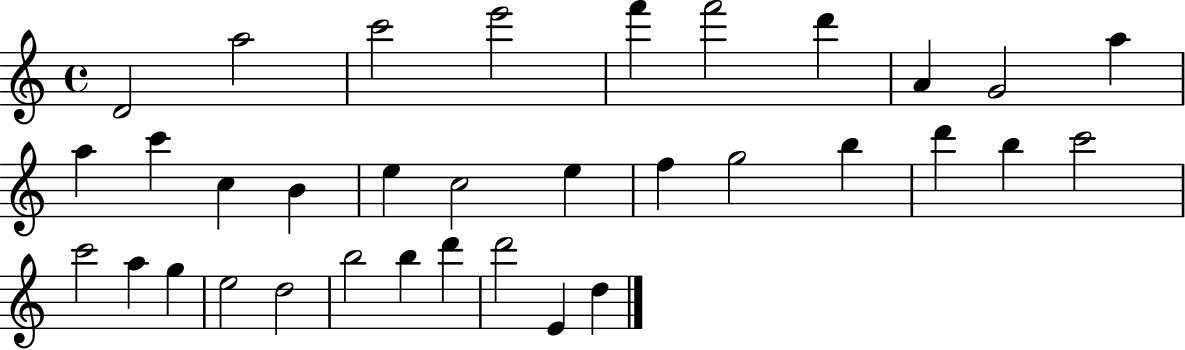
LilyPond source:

{
  \clef treble
  \time 4/4
  \defaultTimeSignature
  \key c \major
  d'2 a''2 | c'''2 e'''2 | f'''4 f'''2 d'''4 | a'4 g'2 a''4 | \break a''4 c'''4 c''4 b'4 | e''4 c''2 e''4 | f''4 g''2 b''4 | d'''4 b''4 c'''2 | \break c'''2 a''4 g''4 | e''2 d''2 | b''2 b''4 d'''4 | d'''2 e'4 d''4 | \break \bar "|."
}